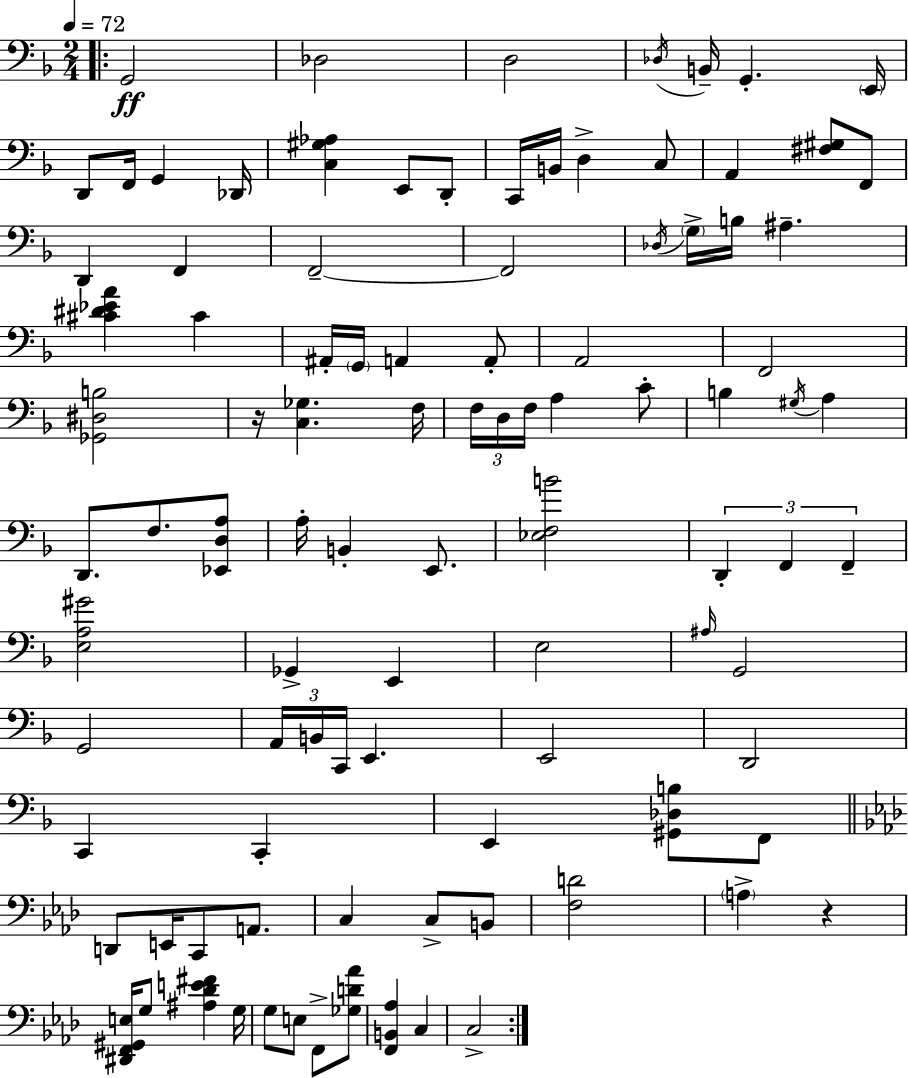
G2/h Db3/h D3/h {Db3/s} B2/s G2/q. E2/s D2/e F2/s G2/q Db2/s [C3,G#3,Ab3]/q E2/e D2/e C2/s B2/s D3/q C3/e A2/q [F#3,G#3]/e F2/e D2/q F2/q F2/h F2/h {Db3/s} G3/s B3/s A#3/q. [C#4,D#4,Eb4,A4]/q C#4/q A#2/s G2/s A2/q A2/e A2/h F2/h [Gb2,D#3,B3]/h R/s [C3,Gb3]/q. F3/s 3(F3/s D3/s F3/s) A3/q C4/e B3/q {G#3/s} A3/q D2/e. F3/e. [Eb2,D3,A3]/e A3/s B2/q E2/e. [Eb3,F3,B4]/h 3(D2/q F2/q F2/q) [E3,A3,G#4]/h Gb2/q E2/q E3/h {A#3/s} G2/h G2/h 3(A2/s B2/s C2/s) E2/q. E2/h D2/h C2/q C2/q E2/q [G#2,Db3,B3]/e F2/e D2/e E2/s C2/e A2/e. C3/q C3/e B2/e [F3,D4]/h A3/q R/q [D#2,F2,G#2,E3]/s G3/e [A#3,Db4,E4,F#4]/q G3/s G3/e E3/e F2/e [Gb3,D4,Ab4]/e [F2,B2,Ab3]/q C3/q C3/h